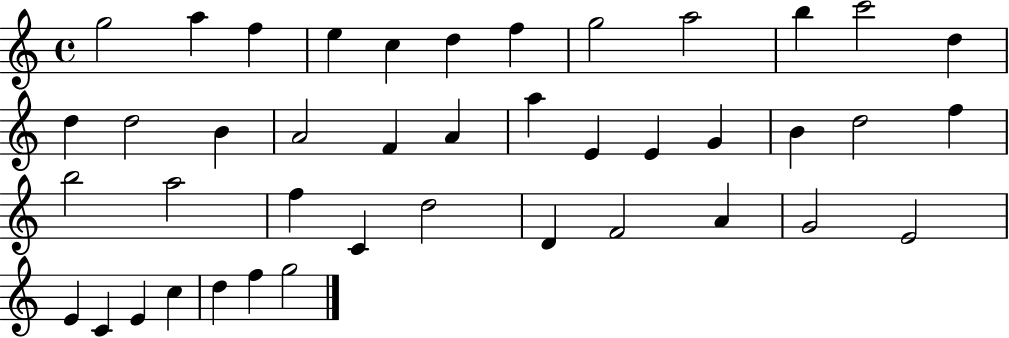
{
  \clef treble
  \time 4/4
  \defaultTimeSignature
  \key c \major
  g''2 a''4 f''4 | e''4 c''4 d''4 f''4 | g''2 a''2 | b''4 c'''2 d''4 | \break d''4 d''2 b'4 | a'2 f'4 a'4 | a''4 e'4 e'4 g'4 | b'4 d''2 f''4 | \break b''2 a''2 | f''4 c'4 d''2 | d'4 f'2 a'4 | g'2 e'2 | \break e'4 c'4 e'4 c''4 | d''4 f''4 g''2 | \bar "|."
}